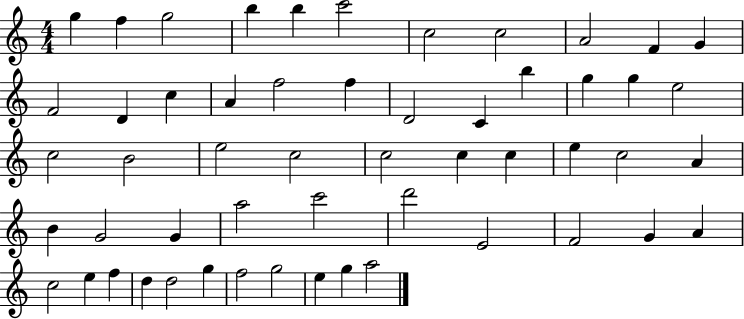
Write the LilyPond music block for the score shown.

{
  \clef treble
  \numericTimeSignature
  \time 4/4
  \key c \major
  g''4 f''4 g''2 | b''4 b''4 c'''2 | c''2 c''2 | a'2 f'4 g'4 | \break f'2 d'4 c''4 | a'4 f''2 f''4 | d'2 c'4 b''4 | g''4 g''4 e''2 | \break c''2 b'2 | e''2 c''2 | c''2 c''4 c''4 | e''4 c''2 a'4 | \break b'4 g'2 g'4 | a''2 c'''2 | d'''2 e'2 | f'2 g'4 a'4 | \break c''2 e''4 f''4 | d''4 d''2 g''4 | f''2 g''2 | e''4 g''4 a''2 | \break \bar "|."
}